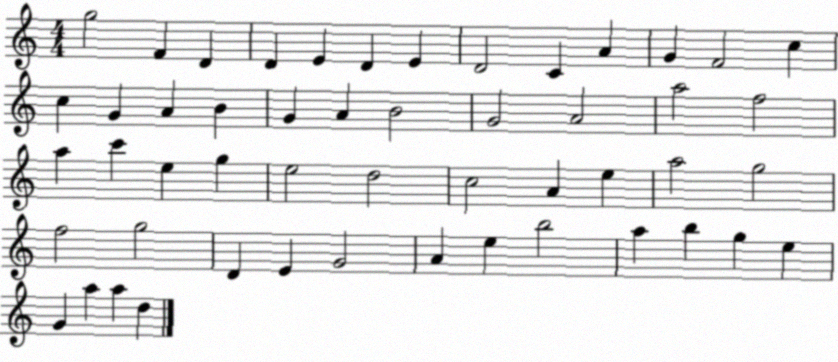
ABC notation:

X:1
T:
M:4/4
L:1/8
K:C
g4 F2 D2 | D2 E2 D2 E2 | D4 C2 A2 | G2 F4 c2 |
c2 G2 A2 B2 | G2 A2 B4 | G4 A4 | a4 f4 |
a2 c'2 e2 g2 | e4 d4 | c4 A2 e2 | a4 g4 |
f4 g4 | D2 E2 G4 | A2 e2 b4 | a2 b2 g2 e2 |
G2 a2 a2 d2 |]